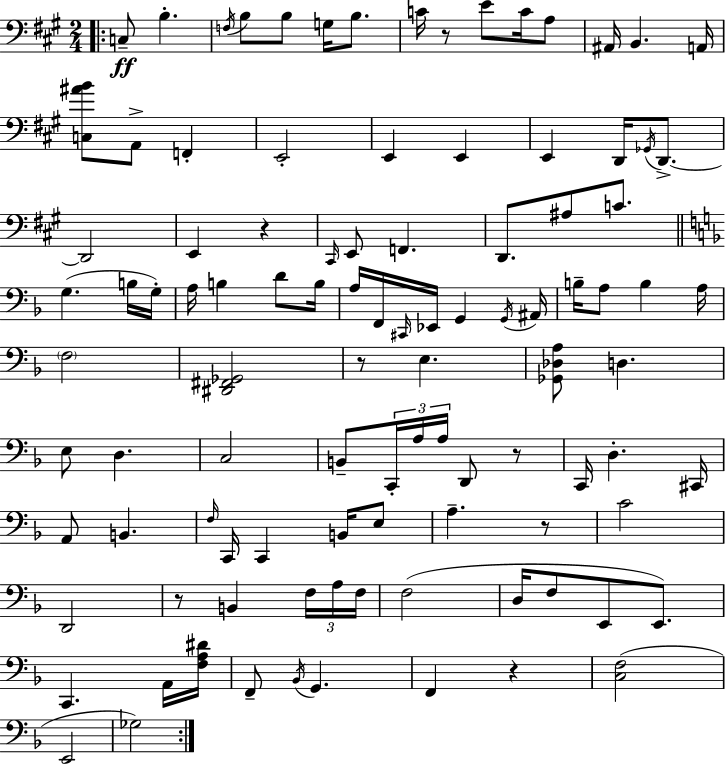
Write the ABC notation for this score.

X:1
T:
M:2/4
L:1/8
K:A clef=bass
|: !ff!!tenuto!=C, .B,3 | {/=F,/2} B, B, =G,/2 B,3/2 | =C/2 z E =C/2 A, | ^A,,/2 B,,3 =A,,/2 |
[=C,^AB] !accent!=A,, .=F,,2 | .E,,4 | E,,2 E,,2 | E,,2 D,,/2 {/_G,,/2} !accent!D,,3/2- |
D,,4 | E,,2 z2 | {C,,/2} E,, =F,,3 | D,,3/2 ^A, =C3/2 ||
K:Dm clef=bass
(G,3 =B,/2 .G,/2) | A,/2 =B,2 D =B,/2 | A,/2 F,,/2 {^C,,/2} _E,,/2 G,,2 {/G,,/2} ^A,,/2 | !tenuto!=B,/2 A, =B,2 A,/2 |
F,4 | [^D,,^F,,_G,,]4 | z E,3 | [_G,,_D,A,] =D,3 |
E, D,3 | C,4 | !tenuto!=B,, (3.C,,/2 A,/2 A,/2 D,, z | C,,/2 .D,3 ^C,,/2 |
A,, =B,,3 | {F,/2} C,,/2 C,,2 =B,,/2 E, | !tenuto!A,3 z | C4 |
D,,4 | z =B,,2 (3F,/2 A,/2 F,/2 | (F,4 | D,/2 F, E,, E,,3/2) |
C,,3 A,,/2 [F,A,^D]/2 | !tenuto!F,, {/B,,/2} G,,3 | F,,2 z2 | ([C,F,]4 |
E,,4 | _G,4) :|